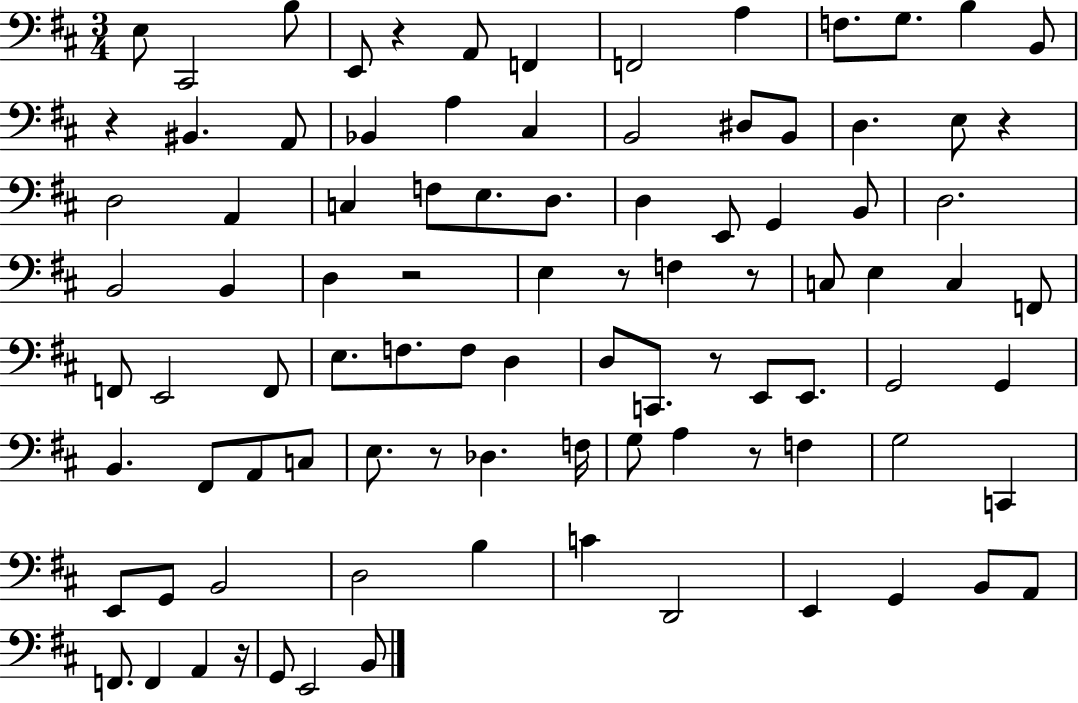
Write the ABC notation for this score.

X:1
T:
M:3/4
L:1/8
K:D clef=bass
E, C,,4 B, | E,, z2 A,, =F,,2 | =F,,4 A,2 | =F,3/2 G,3/2 B,2 B,, |
z2 ^B,,3 A,, | _B,,2 A,2 C,2 | B,,4 ^D, B,, | D,3 E, z2 |
D,4 A,,2 | =C,2 =F, E,3/2 D,3/2 | D,2 E,, G,,2 B,, | D,6 |
B,,4 B,,2 | D,2 z4 | E,2 z =F,2 z | =C, E,2 =C,2 =F,, |
=F,, E,,4 =F,, | E,3/2 =F,3/2 =F, D,2 | D, =C,,3/2 z E,, E,,3/2 | G,,4 G,,2 |
B,,3 F,, A,, =C, | E,3/2 z _D,3 =F,/2 | G, A,2 z =F,2 | G,4 =C,,2 |
E,, G,, B,,4 | D,4 B,2 | =C2 D,,4 | E,,2 G,,2 B,, A,, |
=F,,3/2 =F,,2 A,,2 z/2 | G,, E,,4 B,, |]